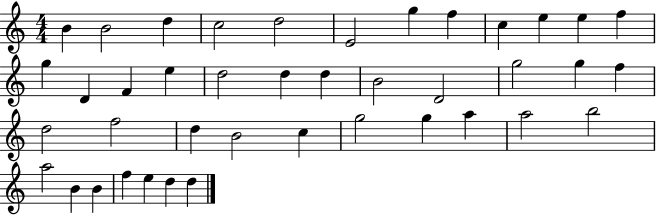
B4/q B4/h D5/q C5/h D5/h E4/h G5/q F5/q C5/q E5/q E5/q F5/q G5/q D4/q F4/q E5/q D5/h D5/q D5/q B4/h D4/h G5/h G5/q F5/q D5/h F5/h D5/q B4/h C5/q G5/h G5/q A5/q A5/h B5/h A5/h B4/q B4/q F5/q E5/q D5/q D5/q